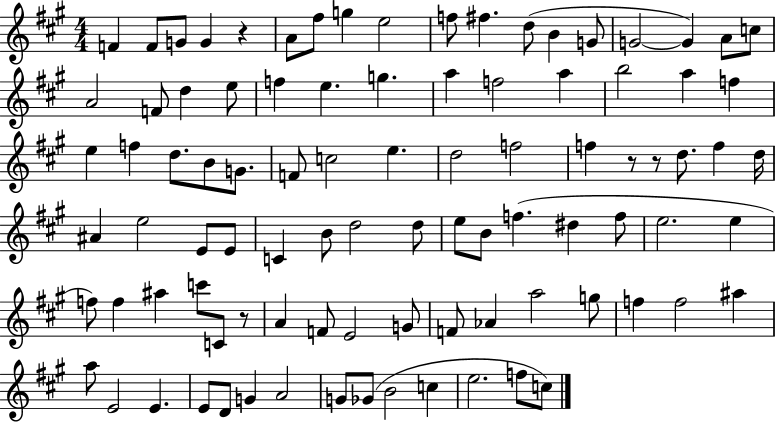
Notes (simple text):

F4/q F4/e G4/e G4/q R/q A4/e F#5/e G5/q E5/h F5/e F#5/q. D5/e B4/q G4/e G4/h G4/q A4/e C5/e A4/h F4/e D5/q E5/e F5/q E5/q. G5/q. A5/q F5/h A5/q B5/h A5/q F5/q E5/q F5/q D5/e. B4/e G4/e. F4/e C5/h E5/q. D5/h F5/h F5/q R/e R/e D5/e. F5/q D5/s A#4/q E5/h E4/e E4/e C4/q B4/e D5/h D5/e E5/e B4/e F5/q. D#5/q F5/e E5/h. E5/q F5/e F5/q A#5/q C6/e C4/e R/e A4/q F4/e E4/h G4/e F4/e Ab4/q A5/h G5/e F5/q F5/h A#5/q A5/e E4/h E4/q. E4/e D4/e G4/q A4/h G4/e Gb4/e B4/h C5/q E5/h. F5/e C5/e